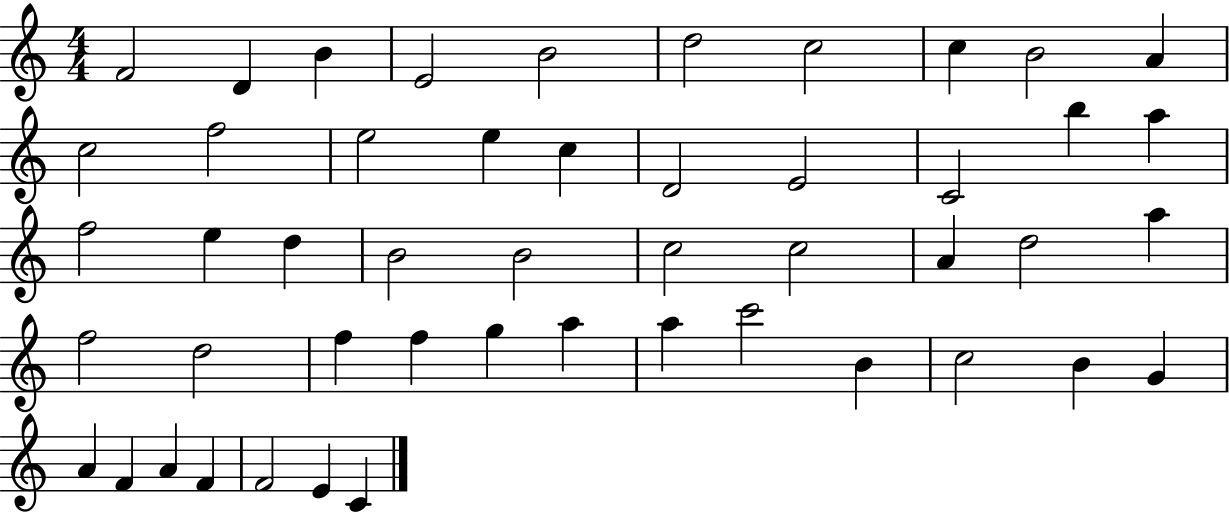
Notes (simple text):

F4/h D4/q B4/q E4/h B4/h D5/h C5/h C5/q B4/h A4/q C5/h F5/h E5/h E5/q C5/q D4/h E4/h C4/h B5/q A5/q F5/h E5/q D5/q B4/h B4/h C5/h C5/h A4/q D5/h A5/q F5/h D5/h F5/q F5/q G5/q A5/q A5/q C6/h B4/q C5/h B4/q G4/q A4/q F4/q A4/q F4/q F4/h E4/q C4/q